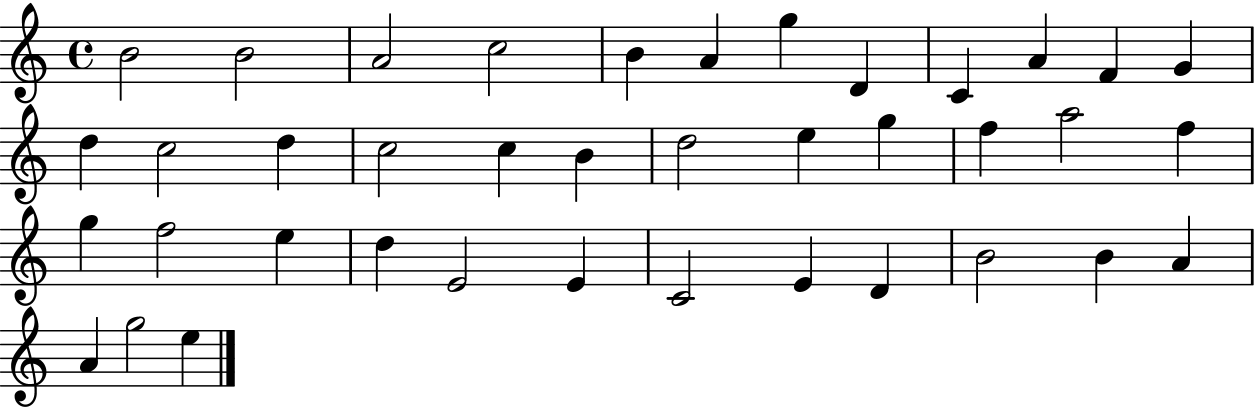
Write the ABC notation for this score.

X:1
T:
M:C
L:1/8
K:C
B4 B4 | A4 c4 | B2 A2 g2 D2 | C2 A2 F2 G2 |
d2 c4 d2 | c4 c2 B2 | d4 e2 g2 | f2 a4 f2 |
g2 f4 e2 | d2 E4 E2 | C4 E2 D2 | B4 B2 A2 |
A2 g4 e2 |]